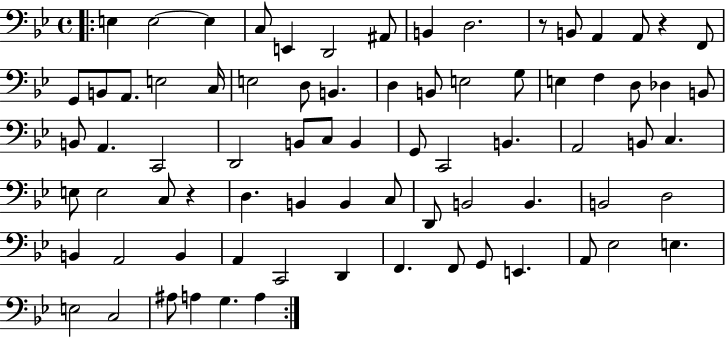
E3/q E3/h E3/q C3/e E2/q D2/h A#2/e B2/q D3/h. R/e B2/e A2/q A2/e R/q F2/e G2/e B2/e A2/e. E3/h C3/s E3/h D3/e B2/q. D3/q B2/e E3/h G3/e E3/q F3/q D3/e Db3/q B2/e B2/e A2/q. C2/h D2/h B2/e C3/e B2/q G2/e C2/h B2/q. A2/h B2/e C3/q. E3/e E3/h C3/e R/q D3/q. B2/q B2/q C3/e D2/e B2/h B2/q. B2/h D3/h B2/q A2/h B2/q A2/q C2/h D2/q F2/q. F2/e G2/e E2/q. A2/e Eb3/h E3/q. E3/h C3/h A#3/e A3/q G3/q. A3/q